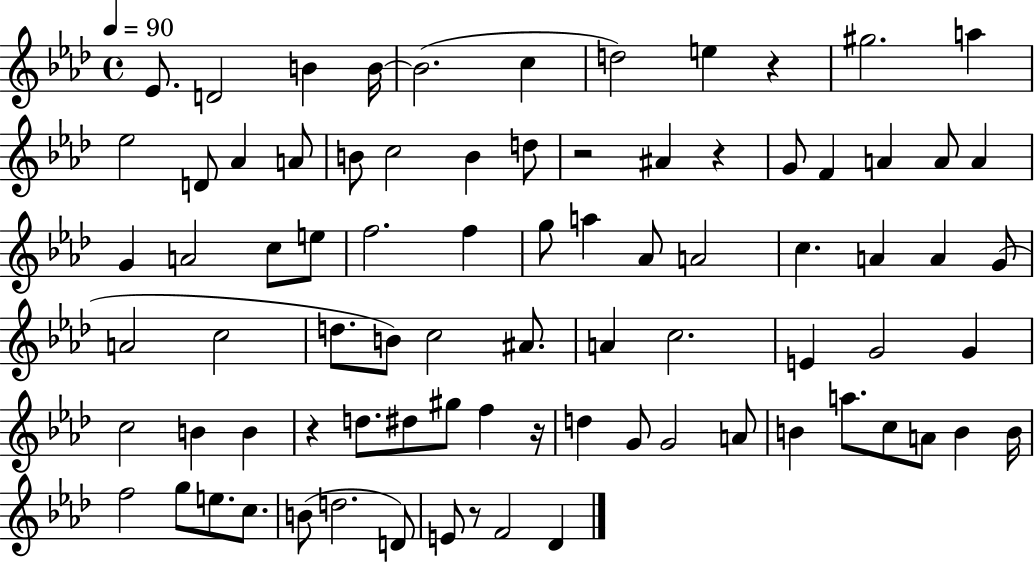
Eb4/e. D4/h B4/q B4/s B4/h. C5/q D5/h E5/q R/q G#5/h. A5/q Eb5/h D4/e Ab4/q A4/e B4/e C5/h B4/q D5/e R/h A#4/q R/q G4/e F4/q A4/q A4/e A4/q G4/q A4/h C5/e E5/e F5/h. F5/q G5/e A5/q Ab4/e A4/h C5/q. A4/q A4/q G4/e A4/h C5/h D5/e. B4/e C5/h A#4/e. A4/q C5/h. E4/q G4/h G4/q C5/h B4/q B4/q R/q D5/e. D#5/e G#5/e F5/q R/s D5/q G4/e G4/h A4/e B4/q A5/e. C5/e A4/e B4/q B4/s F5/h G5/e E5/e. C5/e. B4/e D5/h. D4/e E4/e R/e F4/h Db4/q